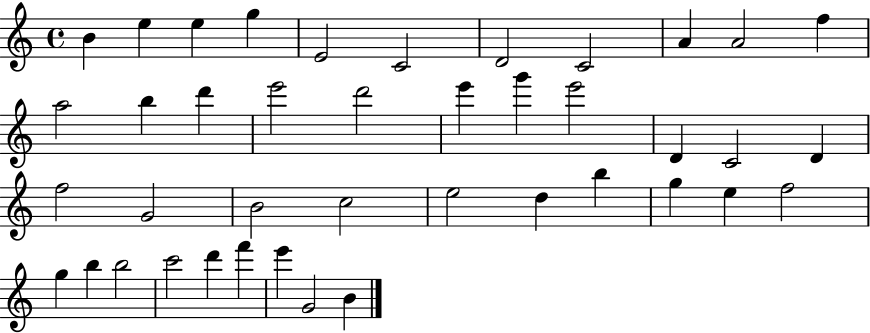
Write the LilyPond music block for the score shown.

{
  \clef treble
  \time 4/4
  \defaultTimeSignature
  \key c \major
  b'4 e''4 e''4 g''4 | e'2 c'2 | d'2 c'2 | a'4 a'2 f''4 | \break a''2 b''4 d'''4 | e'''2 d'''2 | e'''4 g'''4 e'''2 | d'4 c'2 d'4 | \break f''2 g'2 | b'2 c''2 | e''2 d''4 b''4 | g''4 e''4 f''2 | \break g''4 b''4 b''2 | c'''2 d'''4 f'''4 | e'''4 g'2 b'4 | \bar "|."
}